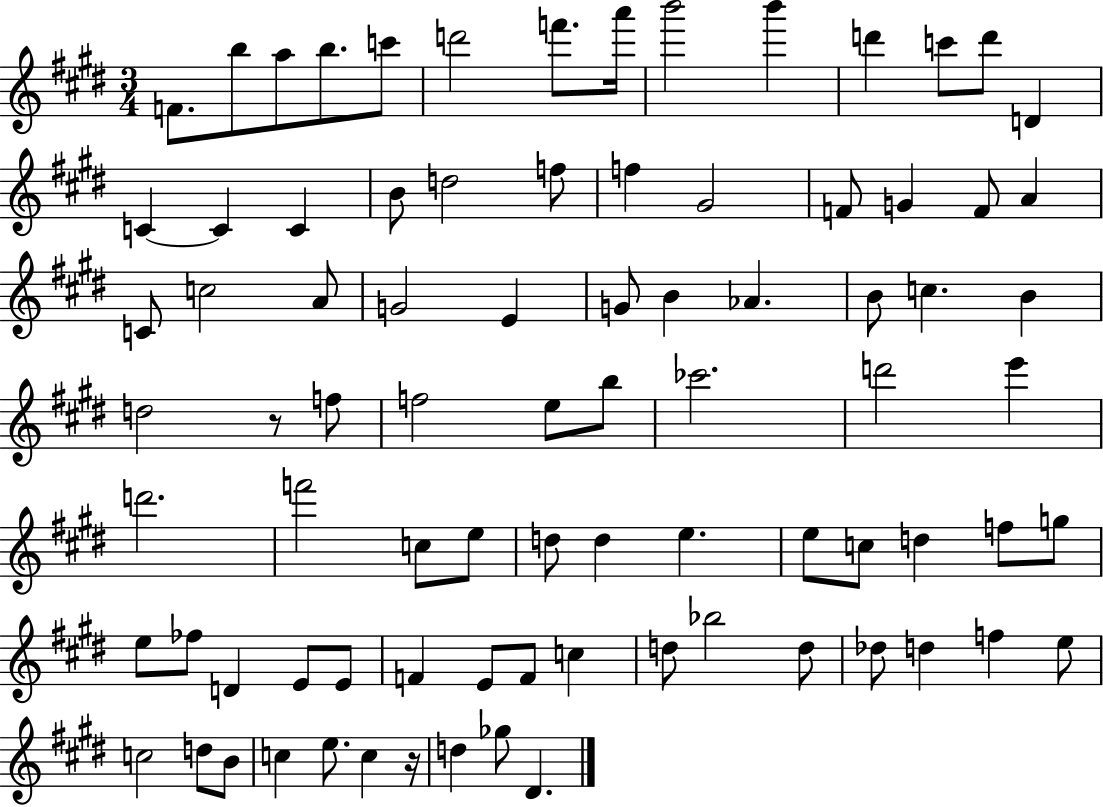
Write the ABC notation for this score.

X:1
T:
M:3/4
L:1/8
K:E
=F3/2 b a b3/2 =c' | =d'4 =f'3/2 a'/2 | b'4 b'2 | =d'2 =c' =d' =D2 |
=C2- =C2 =C2 | B =d4 =f | =f2 G4 | =F =G2 =F A2 |
=C =c4 A | =G4 E2 | =G B2 _A3 | B =c3 B2 |
=d4 z =f | =f4 e b | _c'6 | =d'4 e'2 |
=d'6 | =f'4 =c e | =d =d2 e3 | e =c =d2 =f =g |
e _f =D2 E E | =F2 E =F =c2 | =d _b4 =d | _d =d2 =f2 e |
=c4 =d B | =c2 e3/2 =c2 z/2 | =d2 _g ^D3 |]